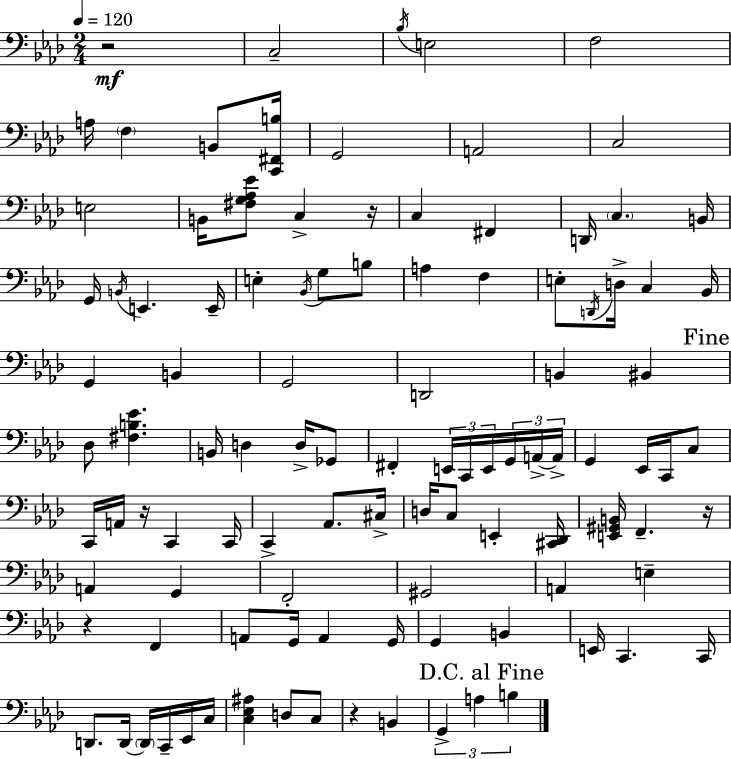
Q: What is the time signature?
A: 2/4